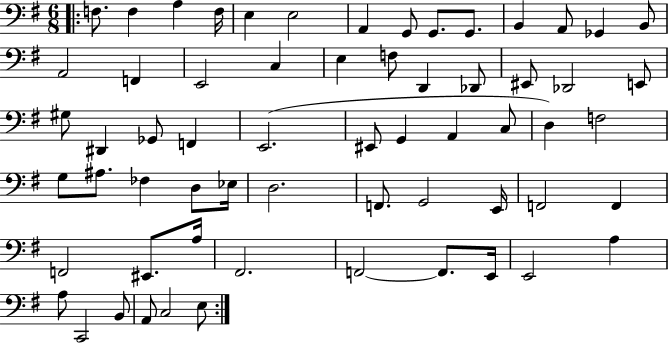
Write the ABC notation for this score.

X:1
T:
M:6/8
L:1/8
K:G clef=bass
|: =F,3/2 =F,2 A,2 =F,/2 | E,2 E,4 | A,,2 G,, G,,3/2 G,,3/2 | B,,2 A,, _G,,2 B,, |
A,,4 =F,,2 | E,,4 C,2 | E,2 =F, D,,2 _D,, | ^E,, _D,,4 =E,, |
^G, ^D,,2 _G,, =F,,2 | (E,,6 | ^E,, G,,2 A,,2 C, | D,2) =F,4 |
G, ^A,3/2 _F,2 D, _E,/2 | D,6 | =F,,3/2 G,,4 E,,/2 | =F,,4 =F,,2 |
=F,,4 ^E,,3/2 A,/2 | F,,6 | =F,,4- =F,,3/2 E,,/2 | E,,4 A,2 |
A, C,,4 B,, | A,, C,4 E, :|